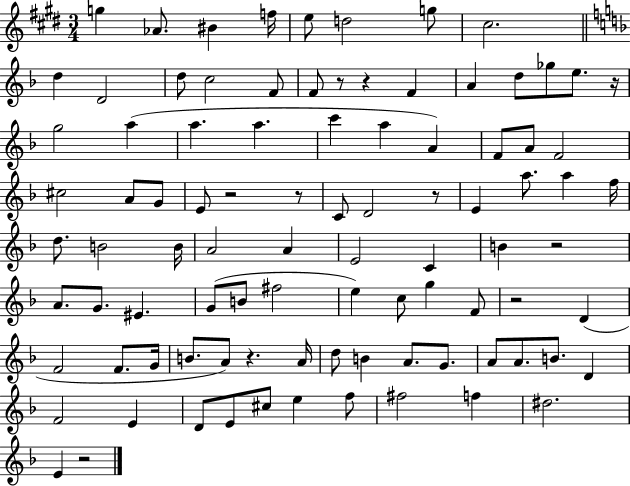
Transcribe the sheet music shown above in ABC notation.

X:1
T:
M:3/4
L:1/8
K:E
=g2 _A3/2 ^B2 =f/2 | e =d4 =g | c6 ||
K:F
d2 D4 | d c4 F | F z z2 F2 | A2 d _g e3/2 z/2 |
g4 (a2 | a3 a3 | c'2 a2 A2) | F A F4 |
^c4 A G | E z4 z | C D4 z | E2 a3/2 a2 f/2 |
d3/2 =B4 =B/2 | A4 A2 | E4 C2 | =B2 z4 |
A3/2 G3/2 ^E3 | (G =B ^f4 | e2) c g2 F | z4 (D2 |
F4 F3/2 G/2 | =B3/2 A) z3 A/2 | d =B2 A3/2 G3/2 | A A3/2 =B3/2 D2 |
F4 E2 | D E ^c e2 f | ^f4 =f2 | ^d6 |
E2 z4 |]